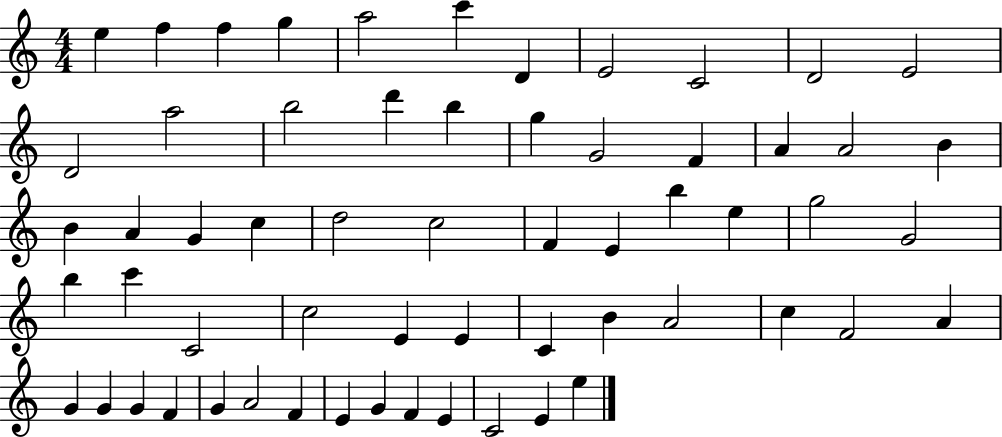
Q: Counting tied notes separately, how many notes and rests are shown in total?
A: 60